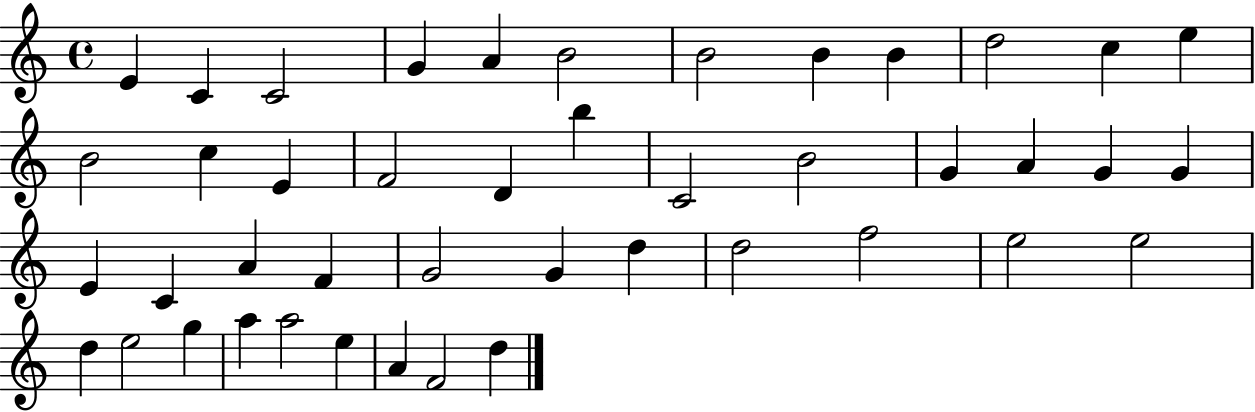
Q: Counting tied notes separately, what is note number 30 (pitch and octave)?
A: G4